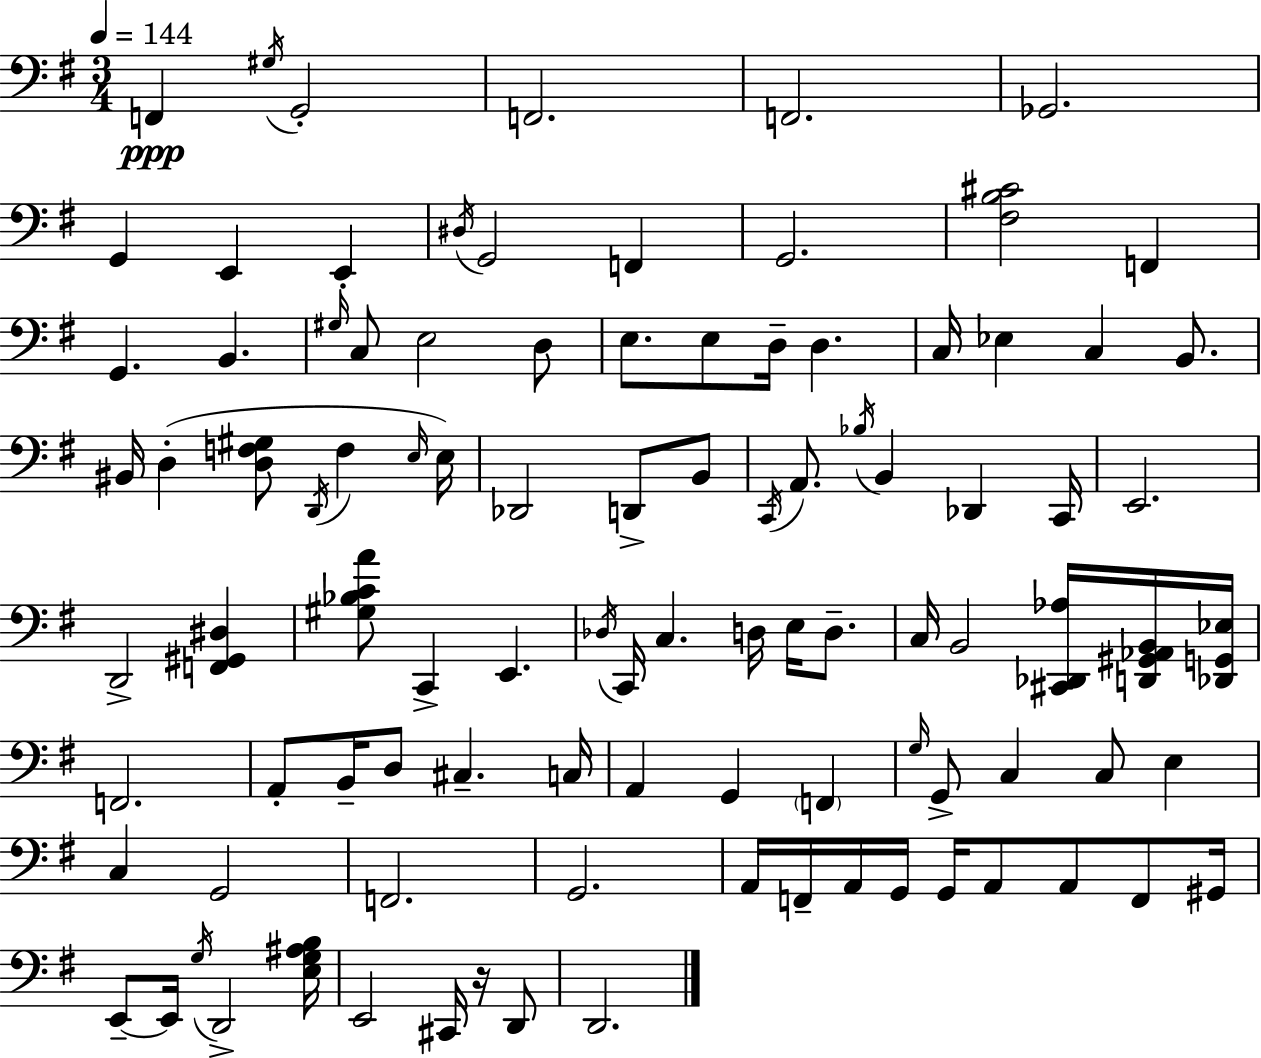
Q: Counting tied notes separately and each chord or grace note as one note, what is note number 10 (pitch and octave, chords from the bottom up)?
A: D#3